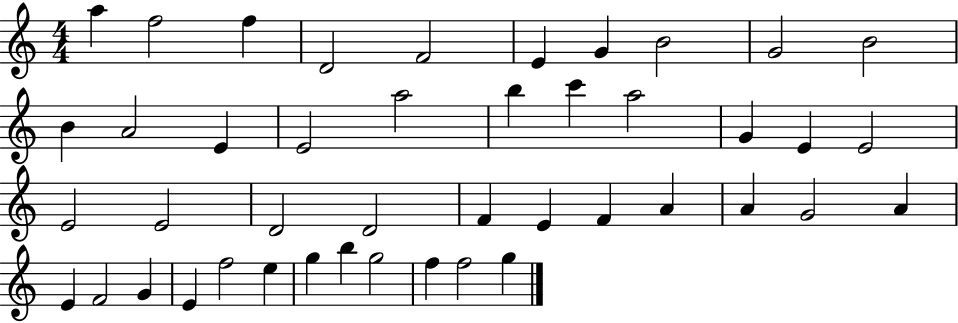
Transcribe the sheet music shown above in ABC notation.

X:1
T:
M:4/4
L:1/8
K:C
a2 f4 f2 | D4 F4 | E2 G2 B4 | G4 B4 |
B2 A4 E2 | E4 a4 | b2 c'2 a4 | G2 E2 E4 |
E4 E4 | D4 D4 | F2 E2 F2 A2 | A2 G4 A2 |
E2 F4 G2 | E2 f4 e2 | g2 b2 g4 | f2 f4 g2 |]